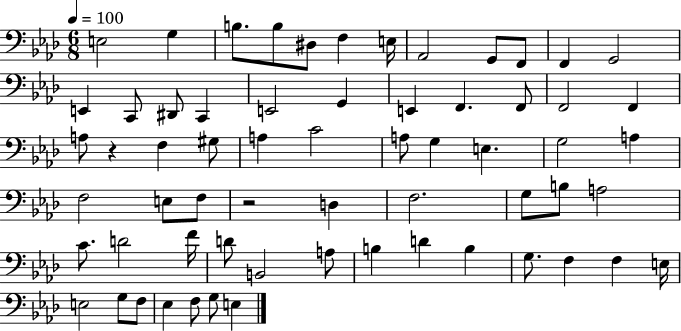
E3/h G3/q B3/e. B3/e D#3/e F3/q E3/s Ab2/h G2/e F2/e F2/q G2/h E2/q C2/e D#2/e C2/q E2/h G2/q E2/q F2/q. F2/e F2/h F2/q A3/e R/q F3/q G#3/e A3/q C4/h A3/e G3/q E3/q. G3/h A3/q F3/h E3/e F3/e R/h D3/q F3/h. G3/e B3/e A3/h C4/e. D4/h F4/s D4/e B2/h A3/e B3/q D4/q B3/q G3/e. F3/q F3/q E3/s E3/h G3/e F3/e Eb3/q F3/e G3/e E3/q